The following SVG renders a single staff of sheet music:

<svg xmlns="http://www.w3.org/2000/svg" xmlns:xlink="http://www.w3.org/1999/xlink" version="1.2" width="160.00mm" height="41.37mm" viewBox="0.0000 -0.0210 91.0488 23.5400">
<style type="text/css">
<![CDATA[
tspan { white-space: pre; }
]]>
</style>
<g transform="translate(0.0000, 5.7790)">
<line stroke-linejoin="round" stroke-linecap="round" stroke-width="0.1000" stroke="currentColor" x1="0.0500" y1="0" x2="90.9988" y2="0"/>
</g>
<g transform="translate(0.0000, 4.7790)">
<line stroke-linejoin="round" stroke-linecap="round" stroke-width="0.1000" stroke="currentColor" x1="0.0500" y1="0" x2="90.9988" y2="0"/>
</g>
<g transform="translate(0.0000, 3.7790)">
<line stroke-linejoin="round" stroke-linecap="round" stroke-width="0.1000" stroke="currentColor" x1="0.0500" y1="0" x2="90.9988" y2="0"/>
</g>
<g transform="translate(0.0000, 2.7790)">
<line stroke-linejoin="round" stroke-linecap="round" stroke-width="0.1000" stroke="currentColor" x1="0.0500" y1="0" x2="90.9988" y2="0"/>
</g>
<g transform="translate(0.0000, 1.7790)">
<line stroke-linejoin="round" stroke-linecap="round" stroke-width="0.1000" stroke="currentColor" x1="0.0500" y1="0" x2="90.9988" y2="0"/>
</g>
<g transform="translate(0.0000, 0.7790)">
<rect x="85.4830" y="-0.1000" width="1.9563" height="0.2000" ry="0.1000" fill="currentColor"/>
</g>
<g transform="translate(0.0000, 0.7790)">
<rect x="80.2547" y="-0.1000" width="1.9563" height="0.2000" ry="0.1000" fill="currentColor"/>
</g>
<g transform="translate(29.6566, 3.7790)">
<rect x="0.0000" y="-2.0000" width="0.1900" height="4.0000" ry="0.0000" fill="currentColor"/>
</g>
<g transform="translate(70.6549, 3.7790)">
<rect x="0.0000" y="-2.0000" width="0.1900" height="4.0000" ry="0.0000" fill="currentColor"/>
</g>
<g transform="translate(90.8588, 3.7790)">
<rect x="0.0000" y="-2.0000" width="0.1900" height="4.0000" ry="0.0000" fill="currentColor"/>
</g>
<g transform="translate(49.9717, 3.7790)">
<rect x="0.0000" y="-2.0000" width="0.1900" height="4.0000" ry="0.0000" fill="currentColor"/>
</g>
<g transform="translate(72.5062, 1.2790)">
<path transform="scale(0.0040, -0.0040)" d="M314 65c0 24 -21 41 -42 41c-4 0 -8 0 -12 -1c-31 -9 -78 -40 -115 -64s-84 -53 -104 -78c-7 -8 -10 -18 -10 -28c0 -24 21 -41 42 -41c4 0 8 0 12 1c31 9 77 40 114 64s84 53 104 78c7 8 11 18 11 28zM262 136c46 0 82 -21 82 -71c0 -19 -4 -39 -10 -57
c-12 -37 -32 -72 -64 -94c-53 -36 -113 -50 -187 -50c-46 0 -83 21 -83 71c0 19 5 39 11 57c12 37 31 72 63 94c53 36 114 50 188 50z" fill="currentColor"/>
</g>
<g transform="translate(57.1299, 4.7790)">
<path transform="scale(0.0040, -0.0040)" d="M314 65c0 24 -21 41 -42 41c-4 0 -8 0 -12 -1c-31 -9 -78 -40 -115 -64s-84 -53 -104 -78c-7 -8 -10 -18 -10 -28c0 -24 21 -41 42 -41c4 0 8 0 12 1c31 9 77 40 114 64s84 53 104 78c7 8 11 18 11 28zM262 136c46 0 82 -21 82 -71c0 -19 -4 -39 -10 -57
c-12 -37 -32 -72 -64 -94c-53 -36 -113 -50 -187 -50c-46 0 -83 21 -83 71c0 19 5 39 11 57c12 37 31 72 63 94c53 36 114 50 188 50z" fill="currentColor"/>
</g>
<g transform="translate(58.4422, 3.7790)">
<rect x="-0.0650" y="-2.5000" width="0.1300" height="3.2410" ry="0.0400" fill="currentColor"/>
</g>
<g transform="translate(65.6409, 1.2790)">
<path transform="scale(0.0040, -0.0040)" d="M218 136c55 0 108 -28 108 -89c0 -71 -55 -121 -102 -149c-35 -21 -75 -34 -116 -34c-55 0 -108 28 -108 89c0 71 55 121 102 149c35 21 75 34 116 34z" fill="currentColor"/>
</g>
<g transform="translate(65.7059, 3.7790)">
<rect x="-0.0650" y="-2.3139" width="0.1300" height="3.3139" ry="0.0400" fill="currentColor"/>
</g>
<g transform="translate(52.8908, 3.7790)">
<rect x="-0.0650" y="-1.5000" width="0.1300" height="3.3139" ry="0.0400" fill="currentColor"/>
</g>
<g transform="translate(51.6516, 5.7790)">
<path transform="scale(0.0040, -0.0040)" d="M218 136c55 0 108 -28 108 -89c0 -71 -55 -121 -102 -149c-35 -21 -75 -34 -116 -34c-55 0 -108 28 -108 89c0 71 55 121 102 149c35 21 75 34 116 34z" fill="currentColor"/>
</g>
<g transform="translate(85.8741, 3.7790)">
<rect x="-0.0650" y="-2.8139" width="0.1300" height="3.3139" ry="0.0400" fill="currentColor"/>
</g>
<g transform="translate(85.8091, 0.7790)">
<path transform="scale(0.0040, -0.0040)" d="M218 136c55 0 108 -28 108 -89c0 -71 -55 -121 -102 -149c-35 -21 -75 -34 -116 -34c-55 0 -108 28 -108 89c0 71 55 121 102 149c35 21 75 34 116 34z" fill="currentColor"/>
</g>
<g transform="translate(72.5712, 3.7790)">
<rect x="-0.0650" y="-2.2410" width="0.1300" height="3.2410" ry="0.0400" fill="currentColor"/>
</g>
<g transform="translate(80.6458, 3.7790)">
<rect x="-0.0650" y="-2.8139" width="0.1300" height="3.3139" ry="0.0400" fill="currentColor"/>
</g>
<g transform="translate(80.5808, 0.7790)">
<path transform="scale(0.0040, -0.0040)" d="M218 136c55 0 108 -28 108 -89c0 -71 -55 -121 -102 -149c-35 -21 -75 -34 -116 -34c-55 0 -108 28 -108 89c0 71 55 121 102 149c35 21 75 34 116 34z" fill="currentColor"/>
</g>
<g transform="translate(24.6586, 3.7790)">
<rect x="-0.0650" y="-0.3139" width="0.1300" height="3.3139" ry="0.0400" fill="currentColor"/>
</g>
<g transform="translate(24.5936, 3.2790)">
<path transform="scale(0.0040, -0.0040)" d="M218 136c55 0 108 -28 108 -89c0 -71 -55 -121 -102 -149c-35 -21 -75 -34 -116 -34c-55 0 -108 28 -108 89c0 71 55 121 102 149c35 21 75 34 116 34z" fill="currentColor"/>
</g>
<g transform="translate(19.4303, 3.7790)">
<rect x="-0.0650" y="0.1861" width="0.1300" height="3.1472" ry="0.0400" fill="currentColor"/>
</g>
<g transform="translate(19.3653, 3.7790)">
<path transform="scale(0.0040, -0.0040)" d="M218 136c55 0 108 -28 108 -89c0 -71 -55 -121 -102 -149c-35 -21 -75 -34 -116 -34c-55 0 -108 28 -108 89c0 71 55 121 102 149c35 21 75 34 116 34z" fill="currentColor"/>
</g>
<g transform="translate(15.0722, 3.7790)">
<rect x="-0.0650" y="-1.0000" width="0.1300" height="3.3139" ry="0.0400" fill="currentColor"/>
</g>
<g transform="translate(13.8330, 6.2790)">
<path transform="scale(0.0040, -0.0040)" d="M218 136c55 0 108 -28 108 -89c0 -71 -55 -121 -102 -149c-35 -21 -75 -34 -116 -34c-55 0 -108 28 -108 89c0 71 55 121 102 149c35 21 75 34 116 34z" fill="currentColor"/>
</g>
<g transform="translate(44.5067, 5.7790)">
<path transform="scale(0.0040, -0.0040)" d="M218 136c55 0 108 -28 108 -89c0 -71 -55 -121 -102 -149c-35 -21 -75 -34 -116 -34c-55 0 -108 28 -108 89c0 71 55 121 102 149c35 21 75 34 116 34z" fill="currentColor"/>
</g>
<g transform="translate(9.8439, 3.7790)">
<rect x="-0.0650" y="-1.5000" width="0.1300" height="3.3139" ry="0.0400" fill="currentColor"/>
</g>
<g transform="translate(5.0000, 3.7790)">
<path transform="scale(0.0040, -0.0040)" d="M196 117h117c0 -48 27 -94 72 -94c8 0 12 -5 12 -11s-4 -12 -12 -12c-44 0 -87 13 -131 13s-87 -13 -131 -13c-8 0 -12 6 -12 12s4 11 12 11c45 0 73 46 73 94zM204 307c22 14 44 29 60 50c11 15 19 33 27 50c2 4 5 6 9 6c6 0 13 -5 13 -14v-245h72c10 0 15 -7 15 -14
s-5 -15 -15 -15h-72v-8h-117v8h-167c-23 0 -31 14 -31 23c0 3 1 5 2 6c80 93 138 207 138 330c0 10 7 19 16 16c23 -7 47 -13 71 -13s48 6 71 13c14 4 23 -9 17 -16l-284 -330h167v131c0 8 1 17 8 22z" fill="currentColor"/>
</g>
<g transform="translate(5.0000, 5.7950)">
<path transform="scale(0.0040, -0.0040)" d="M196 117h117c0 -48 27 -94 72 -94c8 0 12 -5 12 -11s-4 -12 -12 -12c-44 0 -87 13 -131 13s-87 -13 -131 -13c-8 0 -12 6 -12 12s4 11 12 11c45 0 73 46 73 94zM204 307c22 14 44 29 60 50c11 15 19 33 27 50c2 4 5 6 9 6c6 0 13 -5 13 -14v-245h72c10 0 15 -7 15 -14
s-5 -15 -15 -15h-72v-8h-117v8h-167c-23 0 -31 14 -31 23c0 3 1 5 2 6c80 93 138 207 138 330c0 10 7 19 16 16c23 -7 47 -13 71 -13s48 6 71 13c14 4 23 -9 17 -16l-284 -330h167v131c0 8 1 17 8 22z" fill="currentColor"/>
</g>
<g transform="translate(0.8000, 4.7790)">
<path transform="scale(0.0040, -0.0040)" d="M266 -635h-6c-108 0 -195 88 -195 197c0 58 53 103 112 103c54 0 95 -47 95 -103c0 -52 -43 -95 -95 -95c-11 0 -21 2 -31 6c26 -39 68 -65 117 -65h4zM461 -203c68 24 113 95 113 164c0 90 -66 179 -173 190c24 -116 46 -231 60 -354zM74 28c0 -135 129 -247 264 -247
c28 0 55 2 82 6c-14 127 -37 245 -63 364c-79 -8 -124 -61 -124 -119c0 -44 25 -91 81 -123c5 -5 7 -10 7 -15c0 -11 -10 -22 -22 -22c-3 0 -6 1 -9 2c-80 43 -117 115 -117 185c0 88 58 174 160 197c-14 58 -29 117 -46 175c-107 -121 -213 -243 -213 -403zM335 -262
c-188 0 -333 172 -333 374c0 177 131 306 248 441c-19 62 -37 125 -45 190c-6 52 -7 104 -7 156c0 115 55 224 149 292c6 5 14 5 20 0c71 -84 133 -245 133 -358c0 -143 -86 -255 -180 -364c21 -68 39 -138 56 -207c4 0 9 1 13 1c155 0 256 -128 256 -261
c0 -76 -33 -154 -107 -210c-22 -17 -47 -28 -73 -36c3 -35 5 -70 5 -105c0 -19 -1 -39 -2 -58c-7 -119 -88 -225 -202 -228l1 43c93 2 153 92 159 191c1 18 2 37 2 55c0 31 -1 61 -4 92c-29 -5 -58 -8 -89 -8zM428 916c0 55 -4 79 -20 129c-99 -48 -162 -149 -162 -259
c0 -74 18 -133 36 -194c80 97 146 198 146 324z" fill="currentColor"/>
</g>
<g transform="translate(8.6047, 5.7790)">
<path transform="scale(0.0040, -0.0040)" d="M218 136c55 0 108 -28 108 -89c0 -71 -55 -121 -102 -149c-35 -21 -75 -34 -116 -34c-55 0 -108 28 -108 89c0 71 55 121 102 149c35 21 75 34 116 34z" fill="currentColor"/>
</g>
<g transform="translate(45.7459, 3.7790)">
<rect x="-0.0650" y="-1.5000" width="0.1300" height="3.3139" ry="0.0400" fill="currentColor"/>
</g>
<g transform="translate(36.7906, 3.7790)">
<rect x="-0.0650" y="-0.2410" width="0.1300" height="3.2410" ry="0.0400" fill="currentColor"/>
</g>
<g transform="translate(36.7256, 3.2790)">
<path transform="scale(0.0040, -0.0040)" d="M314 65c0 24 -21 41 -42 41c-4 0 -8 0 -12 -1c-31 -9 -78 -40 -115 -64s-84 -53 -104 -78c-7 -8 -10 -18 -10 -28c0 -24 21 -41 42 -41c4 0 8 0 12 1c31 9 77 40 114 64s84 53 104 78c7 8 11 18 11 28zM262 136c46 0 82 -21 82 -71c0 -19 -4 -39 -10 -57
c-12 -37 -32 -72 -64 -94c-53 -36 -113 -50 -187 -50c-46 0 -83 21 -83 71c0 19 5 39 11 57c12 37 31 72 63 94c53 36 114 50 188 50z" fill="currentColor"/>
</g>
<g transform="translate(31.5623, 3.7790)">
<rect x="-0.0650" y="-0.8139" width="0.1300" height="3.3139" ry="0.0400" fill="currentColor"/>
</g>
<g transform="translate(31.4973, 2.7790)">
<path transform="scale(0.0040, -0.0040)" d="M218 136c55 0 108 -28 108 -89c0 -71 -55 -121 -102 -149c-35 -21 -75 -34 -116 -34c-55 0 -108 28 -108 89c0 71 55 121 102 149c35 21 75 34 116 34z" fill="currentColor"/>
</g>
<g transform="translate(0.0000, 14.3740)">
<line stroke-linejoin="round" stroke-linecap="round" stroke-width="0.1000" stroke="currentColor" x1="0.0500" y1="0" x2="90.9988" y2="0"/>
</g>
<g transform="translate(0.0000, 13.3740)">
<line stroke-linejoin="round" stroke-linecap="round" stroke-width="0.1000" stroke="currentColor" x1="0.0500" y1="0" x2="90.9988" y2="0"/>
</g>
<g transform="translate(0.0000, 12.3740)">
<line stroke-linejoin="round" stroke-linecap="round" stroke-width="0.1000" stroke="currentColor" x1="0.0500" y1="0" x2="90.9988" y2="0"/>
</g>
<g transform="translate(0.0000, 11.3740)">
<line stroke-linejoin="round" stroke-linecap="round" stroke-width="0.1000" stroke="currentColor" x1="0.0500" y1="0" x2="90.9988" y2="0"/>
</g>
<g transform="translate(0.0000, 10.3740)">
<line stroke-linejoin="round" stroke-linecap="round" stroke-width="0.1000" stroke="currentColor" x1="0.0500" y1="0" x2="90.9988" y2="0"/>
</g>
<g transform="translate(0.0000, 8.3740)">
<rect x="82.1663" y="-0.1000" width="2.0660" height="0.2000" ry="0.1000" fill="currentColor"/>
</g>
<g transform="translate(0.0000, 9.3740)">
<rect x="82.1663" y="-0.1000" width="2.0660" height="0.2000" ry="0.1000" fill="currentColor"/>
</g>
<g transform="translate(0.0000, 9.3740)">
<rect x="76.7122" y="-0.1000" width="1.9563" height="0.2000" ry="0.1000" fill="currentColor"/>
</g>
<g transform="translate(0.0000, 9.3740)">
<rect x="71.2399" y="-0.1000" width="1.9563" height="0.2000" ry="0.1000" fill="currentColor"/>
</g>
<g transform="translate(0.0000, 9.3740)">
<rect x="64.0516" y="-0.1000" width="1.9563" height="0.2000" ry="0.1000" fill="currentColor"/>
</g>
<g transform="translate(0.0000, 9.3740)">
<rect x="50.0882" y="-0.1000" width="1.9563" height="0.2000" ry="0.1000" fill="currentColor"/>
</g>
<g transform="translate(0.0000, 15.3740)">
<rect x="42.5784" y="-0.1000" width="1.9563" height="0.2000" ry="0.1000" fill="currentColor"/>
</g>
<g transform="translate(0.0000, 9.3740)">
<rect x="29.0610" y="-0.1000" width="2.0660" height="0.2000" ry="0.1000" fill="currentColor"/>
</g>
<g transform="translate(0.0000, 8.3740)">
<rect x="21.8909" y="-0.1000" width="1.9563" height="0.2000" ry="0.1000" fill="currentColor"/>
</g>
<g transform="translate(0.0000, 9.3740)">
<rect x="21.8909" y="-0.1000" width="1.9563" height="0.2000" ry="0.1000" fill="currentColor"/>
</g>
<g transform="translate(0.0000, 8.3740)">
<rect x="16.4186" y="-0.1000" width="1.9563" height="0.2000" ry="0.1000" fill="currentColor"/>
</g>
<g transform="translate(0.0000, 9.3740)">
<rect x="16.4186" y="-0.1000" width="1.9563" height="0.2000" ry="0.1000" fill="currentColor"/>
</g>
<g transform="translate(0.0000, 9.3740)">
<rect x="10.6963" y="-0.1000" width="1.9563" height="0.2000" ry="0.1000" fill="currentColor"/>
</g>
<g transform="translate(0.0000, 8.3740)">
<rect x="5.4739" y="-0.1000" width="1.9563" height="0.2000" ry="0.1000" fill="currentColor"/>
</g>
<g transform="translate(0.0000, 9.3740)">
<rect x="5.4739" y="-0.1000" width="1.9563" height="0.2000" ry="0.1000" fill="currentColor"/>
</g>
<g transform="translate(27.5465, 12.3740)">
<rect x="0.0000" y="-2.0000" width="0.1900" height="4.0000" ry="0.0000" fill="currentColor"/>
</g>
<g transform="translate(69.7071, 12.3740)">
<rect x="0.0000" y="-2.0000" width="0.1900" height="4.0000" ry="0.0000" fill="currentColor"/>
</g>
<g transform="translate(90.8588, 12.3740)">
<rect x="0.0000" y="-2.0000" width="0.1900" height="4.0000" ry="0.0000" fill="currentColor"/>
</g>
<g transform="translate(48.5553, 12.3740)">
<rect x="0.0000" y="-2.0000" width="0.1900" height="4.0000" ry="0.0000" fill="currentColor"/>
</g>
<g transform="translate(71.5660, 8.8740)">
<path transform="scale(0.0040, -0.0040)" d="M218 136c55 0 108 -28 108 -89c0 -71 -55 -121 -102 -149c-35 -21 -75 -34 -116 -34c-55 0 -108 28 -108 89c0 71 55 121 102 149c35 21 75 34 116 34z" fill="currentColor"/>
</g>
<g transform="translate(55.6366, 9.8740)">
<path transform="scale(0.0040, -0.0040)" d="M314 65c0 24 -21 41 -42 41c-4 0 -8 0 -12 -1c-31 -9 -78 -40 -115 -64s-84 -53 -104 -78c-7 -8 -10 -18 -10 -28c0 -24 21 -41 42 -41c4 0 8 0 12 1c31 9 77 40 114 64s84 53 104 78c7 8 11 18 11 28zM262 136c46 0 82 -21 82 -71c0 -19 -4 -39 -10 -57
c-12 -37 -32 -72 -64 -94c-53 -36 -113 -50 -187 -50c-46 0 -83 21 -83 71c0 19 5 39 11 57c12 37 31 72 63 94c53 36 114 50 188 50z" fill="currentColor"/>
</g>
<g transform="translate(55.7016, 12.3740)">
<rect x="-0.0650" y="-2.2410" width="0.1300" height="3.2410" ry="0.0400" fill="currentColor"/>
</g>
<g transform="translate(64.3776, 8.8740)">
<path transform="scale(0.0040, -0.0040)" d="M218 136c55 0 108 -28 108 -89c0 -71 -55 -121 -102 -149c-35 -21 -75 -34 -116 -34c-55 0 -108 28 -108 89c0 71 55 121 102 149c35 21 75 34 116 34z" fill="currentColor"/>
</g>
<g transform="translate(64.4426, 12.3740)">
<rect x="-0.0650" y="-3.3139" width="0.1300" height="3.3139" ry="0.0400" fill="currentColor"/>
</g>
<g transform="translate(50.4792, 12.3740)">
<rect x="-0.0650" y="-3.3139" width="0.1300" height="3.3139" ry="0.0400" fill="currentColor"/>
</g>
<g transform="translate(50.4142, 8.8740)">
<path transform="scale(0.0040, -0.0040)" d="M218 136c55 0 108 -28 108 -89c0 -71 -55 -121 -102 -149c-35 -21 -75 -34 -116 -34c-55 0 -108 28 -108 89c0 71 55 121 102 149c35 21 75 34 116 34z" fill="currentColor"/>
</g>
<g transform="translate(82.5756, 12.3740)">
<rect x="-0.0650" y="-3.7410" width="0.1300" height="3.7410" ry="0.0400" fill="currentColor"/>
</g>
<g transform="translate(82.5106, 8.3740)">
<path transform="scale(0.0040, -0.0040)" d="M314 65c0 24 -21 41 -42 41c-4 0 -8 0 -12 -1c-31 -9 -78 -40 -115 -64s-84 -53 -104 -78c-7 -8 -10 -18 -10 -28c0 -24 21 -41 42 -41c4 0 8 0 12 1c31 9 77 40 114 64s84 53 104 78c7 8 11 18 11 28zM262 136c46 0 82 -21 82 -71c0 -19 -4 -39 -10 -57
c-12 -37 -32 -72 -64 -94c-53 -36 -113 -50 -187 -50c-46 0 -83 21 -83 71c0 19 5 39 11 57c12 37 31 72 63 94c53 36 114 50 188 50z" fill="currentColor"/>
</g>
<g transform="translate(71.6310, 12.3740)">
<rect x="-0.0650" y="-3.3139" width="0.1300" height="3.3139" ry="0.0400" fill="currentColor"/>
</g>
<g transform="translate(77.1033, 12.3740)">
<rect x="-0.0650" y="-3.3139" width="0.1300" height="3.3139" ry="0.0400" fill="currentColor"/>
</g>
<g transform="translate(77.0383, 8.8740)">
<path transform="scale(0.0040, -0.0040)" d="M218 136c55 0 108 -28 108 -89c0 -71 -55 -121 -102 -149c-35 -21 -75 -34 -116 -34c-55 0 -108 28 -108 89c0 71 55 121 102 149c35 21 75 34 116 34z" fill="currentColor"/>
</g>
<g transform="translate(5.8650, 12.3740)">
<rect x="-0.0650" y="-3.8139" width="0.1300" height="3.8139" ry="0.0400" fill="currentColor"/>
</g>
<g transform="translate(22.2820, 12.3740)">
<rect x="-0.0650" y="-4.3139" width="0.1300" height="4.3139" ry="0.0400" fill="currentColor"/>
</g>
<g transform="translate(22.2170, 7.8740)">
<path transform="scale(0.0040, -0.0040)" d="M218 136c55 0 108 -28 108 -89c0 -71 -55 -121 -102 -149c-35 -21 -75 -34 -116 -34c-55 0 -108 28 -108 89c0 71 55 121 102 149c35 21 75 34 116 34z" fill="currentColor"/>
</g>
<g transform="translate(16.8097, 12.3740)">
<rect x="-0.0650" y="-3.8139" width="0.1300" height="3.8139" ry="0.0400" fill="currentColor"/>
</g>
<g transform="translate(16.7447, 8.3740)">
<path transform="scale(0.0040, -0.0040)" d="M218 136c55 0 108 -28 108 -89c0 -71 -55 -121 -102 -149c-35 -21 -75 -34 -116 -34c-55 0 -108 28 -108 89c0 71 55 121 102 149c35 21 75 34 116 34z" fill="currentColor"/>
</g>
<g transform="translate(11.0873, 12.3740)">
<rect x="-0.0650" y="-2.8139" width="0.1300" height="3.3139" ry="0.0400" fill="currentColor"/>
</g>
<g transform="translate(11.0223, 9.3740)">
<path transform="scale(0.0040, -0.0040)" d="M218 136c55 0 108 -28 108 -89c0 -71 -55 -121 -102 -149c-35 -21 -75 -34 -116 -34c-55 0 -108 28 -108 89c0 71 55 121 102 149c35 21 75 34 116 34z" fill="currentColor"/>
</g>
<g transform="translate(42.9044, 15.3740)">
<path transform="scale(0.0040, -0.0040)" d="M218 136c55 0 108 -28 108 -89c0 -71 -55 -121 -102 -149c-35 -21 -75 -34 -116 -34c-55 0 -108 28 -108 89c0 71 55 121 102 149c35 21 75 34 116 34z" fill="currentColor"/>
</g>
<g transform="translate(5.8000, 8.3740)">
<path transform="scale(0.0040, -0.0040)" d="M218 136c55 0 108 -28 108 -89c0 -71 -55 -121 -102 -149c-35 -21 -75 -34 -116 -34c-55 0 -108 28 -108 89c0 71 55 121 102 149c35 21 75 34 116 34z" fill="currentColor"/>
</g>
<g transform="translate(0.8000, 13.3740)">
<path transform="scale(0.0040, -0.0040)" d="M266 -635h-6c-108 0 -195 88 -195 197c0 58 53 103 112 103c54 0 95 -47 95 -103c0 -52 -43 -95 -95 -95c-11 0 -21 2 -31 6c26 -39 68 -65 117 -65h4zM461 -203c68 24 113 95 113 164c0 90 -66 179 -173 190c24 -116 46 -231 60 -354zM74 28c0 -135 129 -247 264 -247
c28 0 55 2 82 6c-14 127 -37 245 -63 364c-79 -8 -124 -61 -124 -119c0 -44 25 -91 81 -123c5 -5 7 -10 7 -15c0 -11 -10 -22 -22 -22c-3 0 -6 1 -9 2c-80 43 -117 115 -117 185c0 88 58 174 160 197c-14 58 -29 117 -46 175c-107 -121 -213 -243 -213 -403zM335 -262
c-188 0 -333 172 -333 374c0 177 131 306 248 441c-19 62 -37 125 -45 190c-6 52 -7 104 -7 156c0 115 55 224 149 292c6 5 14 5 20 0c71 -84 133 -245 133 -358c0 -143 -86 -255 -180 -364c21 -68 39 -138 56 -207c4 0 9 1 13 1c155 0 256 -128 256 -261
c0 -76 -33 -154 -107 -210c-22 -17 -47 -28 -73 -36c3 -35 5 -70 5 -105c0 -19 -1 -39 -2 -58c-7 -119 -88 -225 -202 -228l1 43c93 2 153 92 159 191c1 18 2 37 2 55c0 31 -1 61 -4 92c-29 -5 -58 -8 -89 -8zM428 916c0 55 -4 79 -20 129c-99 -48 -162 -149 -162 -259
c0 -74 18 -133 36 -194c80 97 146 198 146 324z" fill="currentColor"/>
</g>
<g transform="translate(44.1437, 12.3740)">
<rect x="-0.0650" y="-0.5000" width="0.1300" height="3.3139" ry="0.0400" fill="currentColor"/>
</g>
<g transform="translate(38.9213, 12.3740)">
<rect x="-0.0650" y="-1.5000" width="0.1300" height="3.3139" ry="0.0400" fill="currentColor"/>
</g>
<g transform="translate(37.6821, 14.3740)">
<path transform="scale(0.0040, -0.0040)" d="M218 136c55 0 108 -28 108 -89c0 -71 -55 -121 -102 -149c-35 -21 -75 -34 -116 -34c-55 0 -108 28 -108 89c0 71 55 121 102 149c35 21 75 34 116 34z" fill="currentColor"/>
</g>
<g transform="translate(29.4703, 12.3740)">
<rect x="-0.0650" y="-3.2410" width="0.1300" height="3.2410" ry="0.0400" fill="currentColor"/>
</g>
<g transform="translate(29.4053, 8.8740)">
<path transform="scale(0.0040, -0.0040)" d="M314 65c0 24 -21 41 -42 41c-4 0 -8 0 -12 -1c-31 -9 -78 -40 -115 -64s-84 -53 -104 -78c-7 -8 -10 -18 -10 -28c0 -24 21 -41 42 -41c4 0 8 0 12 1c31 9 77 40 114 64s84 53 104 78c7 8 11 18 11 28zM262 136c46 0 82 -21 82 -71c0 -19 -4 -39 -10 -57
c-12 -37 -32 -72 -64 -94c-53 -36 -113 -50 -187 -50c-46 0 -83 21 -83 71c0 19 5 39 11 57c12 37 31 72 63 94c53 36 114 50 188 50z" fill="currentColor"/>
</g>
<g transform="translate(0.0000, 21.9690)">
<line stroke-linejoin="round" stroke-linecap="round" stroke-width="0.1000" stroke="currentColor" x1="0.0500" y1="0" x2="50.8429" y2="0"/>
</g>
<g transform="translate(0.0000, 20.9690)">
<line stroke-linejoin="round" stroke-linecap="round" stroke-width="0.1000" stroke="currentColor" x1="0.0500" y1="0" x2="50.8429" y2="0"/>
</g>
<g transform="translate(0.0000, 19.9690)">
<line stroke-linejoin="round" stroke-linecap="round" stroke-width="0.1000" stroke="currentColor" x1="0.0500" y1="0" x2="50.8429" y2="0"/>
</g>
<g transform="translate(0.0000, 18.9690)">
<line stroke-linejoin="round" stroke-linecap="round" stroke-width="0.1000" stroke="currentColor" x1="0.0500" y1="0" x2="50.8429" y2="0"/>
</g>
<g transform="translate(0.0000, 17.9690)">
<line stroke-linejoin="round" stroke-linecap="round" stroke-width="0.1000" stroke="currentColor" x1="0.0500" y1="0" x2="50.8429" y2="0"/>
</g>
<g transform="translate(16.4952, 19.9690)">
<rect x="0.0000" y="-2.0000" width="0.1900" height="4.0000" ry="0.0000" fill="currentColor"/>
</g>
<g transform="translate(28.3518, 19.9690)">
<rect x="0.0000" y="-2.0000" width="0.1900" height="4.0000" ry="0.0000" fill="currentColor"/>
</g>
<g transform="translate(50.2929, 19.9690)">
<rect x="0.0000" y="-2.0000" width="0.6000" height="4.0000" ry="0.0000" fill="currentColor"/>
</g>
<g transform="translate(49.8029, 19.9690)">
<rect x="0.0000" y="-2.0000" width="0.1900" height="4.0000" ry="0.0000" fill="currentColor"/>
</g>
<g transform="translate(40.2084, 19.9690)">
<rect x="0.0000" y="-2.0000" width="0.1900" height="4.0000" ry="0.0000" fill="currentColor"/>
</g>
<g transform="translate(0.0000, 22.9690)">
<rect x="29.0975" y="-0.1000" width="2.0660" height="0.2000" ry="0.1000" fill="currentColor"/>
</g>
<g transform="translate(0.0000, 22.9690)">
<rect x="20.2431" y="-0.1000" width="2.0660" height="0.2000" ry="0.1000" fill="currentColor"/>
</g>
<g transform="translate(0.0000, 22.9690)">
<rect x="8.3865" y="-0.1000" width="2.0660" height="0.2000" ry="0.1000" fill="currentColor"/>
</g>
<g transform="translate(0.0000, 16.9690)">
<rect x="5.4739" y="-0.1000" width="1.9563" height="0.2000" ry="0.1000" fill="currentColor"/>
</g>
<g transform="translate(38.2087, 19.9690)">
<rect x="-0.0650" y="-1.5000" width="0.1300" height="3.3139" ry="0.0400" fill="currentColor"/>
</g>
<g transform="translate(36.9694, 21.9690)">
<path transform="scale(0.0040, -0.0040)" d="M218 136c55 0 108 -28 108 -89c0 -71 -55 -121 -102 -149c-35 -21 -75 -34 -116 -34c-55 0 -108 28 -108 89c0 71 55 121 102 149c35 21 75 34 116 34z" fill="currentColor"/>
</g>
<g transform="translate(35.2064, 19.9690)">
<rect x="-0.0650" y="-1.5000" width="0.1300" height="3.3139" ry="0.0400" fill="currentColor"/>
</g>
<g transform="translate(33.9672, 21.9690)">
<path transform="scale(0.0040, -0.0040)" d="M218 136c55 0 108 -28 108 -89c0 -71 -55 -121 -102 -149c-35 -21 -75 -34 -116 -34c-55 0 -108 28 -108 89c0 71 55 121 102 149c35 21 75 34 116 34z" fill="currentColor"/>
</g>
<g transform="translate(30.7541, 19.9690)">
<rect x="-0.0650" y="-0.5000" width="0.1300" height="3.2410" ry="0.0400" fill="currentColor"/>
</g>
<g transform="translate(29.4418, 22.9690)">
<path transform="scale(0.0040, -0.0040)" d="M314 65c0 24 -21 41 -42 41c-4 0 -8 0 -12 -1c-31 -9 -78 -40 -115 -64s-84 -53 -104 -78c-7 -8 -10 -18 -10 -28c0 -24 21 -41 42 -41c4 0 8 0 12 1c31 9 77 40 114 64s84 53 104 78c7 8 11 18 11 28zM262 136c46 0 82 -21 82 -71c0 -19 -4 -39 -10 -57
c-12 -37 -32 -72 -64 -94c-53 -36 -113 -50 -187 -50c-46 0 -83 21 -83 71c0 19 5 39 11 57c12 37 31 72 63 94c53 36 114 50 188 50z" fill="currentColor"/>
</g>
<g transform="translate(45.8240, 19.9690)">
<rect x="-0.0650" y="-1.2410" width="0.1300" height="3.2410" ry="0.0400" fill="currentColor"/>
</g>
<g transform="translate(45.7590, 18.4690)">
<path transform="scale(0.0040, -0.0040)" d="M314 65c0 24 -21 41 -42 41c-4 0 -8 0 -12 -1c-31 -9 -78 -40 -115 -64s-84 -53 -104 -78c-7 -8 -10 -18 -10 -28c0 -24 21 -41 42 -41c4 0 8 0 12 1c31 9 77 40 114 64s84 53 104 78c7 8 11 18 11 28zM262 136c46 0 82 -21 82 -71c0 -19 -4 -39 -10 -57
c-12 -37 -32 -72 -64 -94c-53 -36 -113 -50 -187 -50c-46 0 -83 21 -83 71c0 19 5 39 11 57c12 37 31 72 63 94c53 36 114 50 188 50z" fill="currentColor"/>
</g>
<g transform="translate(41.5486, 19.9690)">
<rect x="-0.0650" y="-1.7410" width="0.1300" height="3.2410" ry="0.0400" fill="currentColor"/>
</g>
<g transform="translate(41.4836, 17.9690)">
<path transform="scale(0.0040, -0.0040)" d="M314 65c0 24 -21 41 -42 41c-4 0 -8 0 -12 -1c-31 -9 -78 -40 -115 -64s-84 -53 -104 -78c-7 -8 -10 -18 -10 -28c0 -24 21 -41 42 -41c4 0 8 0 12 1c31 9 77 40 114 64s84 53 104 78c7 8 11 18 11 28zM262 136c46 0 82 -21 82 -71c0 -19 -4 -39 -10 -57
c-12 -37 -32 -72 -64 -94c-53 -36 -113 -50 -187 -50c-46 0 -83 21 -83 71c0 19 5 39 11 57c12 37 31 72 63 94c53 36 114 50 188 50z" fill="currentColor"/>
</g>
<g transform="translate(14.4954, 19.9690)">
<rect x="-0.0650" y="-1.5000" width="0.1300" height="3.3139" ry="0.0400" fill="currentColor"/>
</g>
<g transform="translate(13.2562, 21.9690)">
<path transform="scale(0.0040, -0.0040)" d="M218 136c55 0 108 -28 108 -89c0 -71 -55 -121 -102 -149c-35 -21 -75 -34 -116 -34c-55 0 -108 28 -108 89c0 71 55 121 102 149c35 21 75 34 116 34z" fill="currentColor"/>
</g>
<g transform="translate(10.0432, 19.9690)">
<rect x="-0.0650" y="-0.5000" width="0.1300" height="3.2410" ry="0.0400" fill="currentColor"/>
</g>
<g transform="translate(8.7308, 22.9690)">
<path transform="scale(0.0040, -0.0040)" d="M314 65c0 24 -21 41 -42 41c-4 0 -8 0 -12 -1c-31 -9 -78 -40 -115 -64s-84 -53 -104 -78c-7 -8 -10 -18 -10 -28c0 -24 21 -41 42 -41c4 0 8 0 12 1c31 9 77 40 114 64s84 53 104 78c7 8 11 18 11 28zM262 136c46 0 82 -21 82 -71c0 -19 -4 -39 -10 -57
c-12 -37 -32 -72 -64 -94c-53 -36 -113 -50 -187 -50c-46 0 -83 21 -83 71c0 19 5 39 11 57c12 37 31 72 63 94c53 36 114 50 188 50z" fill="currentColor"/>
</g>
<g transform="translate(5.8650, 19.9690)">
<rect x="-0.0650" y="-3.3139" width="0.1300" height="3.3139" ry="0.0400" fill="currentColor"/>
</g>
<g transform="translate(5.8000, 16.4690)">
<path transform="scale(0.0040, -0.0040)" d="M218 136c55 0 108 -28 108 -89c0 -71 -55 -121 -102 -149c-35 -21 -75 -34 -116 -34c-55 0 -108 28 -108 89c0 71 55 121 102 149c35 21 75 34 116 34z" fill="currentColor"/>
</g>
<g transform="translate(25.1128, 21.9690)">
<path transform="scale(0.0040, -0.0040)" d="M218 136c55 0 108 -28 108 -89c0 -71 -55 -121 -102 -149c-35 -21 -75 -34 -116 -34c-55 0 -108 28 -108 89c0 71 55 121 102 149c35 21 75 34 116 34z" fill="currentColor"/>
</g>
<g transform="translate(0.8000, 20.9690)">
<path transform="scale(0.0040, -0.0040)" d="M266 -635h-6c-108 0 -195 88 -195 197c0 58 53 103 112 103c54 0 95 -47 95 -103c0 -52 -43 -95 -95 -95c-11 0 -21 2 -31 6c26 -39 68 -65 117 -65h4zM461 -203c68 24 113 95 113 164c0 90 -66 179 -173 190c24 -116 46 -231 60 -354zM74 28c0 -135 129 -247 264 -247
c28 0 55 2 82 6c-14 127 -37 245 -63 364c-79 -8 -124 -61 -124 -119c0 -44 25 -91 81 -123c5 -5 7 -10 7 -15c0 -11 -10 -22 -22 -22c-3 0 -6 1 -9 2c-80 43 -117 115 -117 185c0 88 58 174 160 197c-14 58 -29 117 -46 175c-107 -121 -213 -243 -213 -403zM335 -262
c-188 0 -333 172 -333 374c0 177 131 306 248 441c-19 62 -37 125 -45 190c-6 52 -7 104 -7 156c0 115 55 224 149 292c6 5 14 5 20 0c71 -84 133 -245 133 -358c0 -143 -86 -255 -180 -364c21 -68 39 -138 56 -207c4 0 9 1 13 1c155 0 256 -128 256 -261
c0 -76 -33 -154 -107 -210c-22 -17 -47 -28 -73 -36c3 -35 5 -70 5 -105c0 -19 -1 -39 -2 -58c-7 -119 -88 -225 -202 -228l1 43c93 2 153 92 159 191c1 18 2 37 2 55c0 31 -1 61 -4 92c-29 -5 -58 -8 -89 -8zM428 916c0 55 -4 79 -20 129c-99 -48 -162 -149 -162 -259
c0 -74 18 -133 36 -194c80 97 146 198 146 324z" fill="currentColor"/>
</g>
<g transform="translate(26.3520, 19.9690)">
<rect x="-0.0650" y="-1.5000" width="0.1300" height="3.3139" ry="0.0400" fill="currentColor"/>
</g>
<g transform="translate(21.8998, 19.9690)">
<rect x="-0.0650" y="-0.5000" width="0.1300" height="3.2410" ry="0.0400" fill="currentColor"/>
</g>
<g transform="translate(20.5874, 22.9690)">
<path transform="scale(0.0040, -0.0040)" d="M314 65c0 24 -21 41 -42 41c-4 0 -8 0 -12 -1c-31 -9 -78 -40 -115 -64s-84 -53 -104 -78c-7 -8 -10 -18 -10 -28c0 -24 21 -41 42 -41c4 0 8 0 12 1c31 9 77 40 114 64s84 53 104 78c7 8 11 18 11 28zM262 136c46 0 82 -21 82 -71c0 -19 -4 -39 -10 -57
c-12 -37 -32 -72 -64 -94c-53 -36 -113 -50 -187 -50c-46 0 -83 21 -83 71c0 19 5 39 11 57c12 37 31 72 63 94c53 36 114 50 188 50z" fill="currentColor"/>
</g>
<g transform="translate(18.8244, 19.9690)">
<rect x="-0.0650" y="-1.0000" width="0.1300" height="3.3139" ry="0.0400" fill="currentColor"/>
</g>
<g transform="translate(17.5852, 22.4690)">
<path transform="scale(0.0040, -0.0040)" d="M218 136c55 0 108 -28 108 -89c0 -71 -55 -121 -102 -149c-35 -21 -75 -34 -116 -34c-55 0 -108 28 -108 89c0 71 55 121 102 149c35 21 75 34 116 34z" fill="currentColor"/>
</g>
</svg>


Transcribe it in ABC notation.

X:1
T:
M:4/4
L:1/8
K:C
E2 D2 B2 c2 | d2 c4 E2 | E2 G4 g2 | g4 a2 a2 |
c'2 a2 c'2 d'2 | b4 E2 C2 | b2 g4 b2 | b2 b2 c'4 |
b2 C4 E2 | D2 C4 E2 | C4 E2 E2 | f4 e4 |]